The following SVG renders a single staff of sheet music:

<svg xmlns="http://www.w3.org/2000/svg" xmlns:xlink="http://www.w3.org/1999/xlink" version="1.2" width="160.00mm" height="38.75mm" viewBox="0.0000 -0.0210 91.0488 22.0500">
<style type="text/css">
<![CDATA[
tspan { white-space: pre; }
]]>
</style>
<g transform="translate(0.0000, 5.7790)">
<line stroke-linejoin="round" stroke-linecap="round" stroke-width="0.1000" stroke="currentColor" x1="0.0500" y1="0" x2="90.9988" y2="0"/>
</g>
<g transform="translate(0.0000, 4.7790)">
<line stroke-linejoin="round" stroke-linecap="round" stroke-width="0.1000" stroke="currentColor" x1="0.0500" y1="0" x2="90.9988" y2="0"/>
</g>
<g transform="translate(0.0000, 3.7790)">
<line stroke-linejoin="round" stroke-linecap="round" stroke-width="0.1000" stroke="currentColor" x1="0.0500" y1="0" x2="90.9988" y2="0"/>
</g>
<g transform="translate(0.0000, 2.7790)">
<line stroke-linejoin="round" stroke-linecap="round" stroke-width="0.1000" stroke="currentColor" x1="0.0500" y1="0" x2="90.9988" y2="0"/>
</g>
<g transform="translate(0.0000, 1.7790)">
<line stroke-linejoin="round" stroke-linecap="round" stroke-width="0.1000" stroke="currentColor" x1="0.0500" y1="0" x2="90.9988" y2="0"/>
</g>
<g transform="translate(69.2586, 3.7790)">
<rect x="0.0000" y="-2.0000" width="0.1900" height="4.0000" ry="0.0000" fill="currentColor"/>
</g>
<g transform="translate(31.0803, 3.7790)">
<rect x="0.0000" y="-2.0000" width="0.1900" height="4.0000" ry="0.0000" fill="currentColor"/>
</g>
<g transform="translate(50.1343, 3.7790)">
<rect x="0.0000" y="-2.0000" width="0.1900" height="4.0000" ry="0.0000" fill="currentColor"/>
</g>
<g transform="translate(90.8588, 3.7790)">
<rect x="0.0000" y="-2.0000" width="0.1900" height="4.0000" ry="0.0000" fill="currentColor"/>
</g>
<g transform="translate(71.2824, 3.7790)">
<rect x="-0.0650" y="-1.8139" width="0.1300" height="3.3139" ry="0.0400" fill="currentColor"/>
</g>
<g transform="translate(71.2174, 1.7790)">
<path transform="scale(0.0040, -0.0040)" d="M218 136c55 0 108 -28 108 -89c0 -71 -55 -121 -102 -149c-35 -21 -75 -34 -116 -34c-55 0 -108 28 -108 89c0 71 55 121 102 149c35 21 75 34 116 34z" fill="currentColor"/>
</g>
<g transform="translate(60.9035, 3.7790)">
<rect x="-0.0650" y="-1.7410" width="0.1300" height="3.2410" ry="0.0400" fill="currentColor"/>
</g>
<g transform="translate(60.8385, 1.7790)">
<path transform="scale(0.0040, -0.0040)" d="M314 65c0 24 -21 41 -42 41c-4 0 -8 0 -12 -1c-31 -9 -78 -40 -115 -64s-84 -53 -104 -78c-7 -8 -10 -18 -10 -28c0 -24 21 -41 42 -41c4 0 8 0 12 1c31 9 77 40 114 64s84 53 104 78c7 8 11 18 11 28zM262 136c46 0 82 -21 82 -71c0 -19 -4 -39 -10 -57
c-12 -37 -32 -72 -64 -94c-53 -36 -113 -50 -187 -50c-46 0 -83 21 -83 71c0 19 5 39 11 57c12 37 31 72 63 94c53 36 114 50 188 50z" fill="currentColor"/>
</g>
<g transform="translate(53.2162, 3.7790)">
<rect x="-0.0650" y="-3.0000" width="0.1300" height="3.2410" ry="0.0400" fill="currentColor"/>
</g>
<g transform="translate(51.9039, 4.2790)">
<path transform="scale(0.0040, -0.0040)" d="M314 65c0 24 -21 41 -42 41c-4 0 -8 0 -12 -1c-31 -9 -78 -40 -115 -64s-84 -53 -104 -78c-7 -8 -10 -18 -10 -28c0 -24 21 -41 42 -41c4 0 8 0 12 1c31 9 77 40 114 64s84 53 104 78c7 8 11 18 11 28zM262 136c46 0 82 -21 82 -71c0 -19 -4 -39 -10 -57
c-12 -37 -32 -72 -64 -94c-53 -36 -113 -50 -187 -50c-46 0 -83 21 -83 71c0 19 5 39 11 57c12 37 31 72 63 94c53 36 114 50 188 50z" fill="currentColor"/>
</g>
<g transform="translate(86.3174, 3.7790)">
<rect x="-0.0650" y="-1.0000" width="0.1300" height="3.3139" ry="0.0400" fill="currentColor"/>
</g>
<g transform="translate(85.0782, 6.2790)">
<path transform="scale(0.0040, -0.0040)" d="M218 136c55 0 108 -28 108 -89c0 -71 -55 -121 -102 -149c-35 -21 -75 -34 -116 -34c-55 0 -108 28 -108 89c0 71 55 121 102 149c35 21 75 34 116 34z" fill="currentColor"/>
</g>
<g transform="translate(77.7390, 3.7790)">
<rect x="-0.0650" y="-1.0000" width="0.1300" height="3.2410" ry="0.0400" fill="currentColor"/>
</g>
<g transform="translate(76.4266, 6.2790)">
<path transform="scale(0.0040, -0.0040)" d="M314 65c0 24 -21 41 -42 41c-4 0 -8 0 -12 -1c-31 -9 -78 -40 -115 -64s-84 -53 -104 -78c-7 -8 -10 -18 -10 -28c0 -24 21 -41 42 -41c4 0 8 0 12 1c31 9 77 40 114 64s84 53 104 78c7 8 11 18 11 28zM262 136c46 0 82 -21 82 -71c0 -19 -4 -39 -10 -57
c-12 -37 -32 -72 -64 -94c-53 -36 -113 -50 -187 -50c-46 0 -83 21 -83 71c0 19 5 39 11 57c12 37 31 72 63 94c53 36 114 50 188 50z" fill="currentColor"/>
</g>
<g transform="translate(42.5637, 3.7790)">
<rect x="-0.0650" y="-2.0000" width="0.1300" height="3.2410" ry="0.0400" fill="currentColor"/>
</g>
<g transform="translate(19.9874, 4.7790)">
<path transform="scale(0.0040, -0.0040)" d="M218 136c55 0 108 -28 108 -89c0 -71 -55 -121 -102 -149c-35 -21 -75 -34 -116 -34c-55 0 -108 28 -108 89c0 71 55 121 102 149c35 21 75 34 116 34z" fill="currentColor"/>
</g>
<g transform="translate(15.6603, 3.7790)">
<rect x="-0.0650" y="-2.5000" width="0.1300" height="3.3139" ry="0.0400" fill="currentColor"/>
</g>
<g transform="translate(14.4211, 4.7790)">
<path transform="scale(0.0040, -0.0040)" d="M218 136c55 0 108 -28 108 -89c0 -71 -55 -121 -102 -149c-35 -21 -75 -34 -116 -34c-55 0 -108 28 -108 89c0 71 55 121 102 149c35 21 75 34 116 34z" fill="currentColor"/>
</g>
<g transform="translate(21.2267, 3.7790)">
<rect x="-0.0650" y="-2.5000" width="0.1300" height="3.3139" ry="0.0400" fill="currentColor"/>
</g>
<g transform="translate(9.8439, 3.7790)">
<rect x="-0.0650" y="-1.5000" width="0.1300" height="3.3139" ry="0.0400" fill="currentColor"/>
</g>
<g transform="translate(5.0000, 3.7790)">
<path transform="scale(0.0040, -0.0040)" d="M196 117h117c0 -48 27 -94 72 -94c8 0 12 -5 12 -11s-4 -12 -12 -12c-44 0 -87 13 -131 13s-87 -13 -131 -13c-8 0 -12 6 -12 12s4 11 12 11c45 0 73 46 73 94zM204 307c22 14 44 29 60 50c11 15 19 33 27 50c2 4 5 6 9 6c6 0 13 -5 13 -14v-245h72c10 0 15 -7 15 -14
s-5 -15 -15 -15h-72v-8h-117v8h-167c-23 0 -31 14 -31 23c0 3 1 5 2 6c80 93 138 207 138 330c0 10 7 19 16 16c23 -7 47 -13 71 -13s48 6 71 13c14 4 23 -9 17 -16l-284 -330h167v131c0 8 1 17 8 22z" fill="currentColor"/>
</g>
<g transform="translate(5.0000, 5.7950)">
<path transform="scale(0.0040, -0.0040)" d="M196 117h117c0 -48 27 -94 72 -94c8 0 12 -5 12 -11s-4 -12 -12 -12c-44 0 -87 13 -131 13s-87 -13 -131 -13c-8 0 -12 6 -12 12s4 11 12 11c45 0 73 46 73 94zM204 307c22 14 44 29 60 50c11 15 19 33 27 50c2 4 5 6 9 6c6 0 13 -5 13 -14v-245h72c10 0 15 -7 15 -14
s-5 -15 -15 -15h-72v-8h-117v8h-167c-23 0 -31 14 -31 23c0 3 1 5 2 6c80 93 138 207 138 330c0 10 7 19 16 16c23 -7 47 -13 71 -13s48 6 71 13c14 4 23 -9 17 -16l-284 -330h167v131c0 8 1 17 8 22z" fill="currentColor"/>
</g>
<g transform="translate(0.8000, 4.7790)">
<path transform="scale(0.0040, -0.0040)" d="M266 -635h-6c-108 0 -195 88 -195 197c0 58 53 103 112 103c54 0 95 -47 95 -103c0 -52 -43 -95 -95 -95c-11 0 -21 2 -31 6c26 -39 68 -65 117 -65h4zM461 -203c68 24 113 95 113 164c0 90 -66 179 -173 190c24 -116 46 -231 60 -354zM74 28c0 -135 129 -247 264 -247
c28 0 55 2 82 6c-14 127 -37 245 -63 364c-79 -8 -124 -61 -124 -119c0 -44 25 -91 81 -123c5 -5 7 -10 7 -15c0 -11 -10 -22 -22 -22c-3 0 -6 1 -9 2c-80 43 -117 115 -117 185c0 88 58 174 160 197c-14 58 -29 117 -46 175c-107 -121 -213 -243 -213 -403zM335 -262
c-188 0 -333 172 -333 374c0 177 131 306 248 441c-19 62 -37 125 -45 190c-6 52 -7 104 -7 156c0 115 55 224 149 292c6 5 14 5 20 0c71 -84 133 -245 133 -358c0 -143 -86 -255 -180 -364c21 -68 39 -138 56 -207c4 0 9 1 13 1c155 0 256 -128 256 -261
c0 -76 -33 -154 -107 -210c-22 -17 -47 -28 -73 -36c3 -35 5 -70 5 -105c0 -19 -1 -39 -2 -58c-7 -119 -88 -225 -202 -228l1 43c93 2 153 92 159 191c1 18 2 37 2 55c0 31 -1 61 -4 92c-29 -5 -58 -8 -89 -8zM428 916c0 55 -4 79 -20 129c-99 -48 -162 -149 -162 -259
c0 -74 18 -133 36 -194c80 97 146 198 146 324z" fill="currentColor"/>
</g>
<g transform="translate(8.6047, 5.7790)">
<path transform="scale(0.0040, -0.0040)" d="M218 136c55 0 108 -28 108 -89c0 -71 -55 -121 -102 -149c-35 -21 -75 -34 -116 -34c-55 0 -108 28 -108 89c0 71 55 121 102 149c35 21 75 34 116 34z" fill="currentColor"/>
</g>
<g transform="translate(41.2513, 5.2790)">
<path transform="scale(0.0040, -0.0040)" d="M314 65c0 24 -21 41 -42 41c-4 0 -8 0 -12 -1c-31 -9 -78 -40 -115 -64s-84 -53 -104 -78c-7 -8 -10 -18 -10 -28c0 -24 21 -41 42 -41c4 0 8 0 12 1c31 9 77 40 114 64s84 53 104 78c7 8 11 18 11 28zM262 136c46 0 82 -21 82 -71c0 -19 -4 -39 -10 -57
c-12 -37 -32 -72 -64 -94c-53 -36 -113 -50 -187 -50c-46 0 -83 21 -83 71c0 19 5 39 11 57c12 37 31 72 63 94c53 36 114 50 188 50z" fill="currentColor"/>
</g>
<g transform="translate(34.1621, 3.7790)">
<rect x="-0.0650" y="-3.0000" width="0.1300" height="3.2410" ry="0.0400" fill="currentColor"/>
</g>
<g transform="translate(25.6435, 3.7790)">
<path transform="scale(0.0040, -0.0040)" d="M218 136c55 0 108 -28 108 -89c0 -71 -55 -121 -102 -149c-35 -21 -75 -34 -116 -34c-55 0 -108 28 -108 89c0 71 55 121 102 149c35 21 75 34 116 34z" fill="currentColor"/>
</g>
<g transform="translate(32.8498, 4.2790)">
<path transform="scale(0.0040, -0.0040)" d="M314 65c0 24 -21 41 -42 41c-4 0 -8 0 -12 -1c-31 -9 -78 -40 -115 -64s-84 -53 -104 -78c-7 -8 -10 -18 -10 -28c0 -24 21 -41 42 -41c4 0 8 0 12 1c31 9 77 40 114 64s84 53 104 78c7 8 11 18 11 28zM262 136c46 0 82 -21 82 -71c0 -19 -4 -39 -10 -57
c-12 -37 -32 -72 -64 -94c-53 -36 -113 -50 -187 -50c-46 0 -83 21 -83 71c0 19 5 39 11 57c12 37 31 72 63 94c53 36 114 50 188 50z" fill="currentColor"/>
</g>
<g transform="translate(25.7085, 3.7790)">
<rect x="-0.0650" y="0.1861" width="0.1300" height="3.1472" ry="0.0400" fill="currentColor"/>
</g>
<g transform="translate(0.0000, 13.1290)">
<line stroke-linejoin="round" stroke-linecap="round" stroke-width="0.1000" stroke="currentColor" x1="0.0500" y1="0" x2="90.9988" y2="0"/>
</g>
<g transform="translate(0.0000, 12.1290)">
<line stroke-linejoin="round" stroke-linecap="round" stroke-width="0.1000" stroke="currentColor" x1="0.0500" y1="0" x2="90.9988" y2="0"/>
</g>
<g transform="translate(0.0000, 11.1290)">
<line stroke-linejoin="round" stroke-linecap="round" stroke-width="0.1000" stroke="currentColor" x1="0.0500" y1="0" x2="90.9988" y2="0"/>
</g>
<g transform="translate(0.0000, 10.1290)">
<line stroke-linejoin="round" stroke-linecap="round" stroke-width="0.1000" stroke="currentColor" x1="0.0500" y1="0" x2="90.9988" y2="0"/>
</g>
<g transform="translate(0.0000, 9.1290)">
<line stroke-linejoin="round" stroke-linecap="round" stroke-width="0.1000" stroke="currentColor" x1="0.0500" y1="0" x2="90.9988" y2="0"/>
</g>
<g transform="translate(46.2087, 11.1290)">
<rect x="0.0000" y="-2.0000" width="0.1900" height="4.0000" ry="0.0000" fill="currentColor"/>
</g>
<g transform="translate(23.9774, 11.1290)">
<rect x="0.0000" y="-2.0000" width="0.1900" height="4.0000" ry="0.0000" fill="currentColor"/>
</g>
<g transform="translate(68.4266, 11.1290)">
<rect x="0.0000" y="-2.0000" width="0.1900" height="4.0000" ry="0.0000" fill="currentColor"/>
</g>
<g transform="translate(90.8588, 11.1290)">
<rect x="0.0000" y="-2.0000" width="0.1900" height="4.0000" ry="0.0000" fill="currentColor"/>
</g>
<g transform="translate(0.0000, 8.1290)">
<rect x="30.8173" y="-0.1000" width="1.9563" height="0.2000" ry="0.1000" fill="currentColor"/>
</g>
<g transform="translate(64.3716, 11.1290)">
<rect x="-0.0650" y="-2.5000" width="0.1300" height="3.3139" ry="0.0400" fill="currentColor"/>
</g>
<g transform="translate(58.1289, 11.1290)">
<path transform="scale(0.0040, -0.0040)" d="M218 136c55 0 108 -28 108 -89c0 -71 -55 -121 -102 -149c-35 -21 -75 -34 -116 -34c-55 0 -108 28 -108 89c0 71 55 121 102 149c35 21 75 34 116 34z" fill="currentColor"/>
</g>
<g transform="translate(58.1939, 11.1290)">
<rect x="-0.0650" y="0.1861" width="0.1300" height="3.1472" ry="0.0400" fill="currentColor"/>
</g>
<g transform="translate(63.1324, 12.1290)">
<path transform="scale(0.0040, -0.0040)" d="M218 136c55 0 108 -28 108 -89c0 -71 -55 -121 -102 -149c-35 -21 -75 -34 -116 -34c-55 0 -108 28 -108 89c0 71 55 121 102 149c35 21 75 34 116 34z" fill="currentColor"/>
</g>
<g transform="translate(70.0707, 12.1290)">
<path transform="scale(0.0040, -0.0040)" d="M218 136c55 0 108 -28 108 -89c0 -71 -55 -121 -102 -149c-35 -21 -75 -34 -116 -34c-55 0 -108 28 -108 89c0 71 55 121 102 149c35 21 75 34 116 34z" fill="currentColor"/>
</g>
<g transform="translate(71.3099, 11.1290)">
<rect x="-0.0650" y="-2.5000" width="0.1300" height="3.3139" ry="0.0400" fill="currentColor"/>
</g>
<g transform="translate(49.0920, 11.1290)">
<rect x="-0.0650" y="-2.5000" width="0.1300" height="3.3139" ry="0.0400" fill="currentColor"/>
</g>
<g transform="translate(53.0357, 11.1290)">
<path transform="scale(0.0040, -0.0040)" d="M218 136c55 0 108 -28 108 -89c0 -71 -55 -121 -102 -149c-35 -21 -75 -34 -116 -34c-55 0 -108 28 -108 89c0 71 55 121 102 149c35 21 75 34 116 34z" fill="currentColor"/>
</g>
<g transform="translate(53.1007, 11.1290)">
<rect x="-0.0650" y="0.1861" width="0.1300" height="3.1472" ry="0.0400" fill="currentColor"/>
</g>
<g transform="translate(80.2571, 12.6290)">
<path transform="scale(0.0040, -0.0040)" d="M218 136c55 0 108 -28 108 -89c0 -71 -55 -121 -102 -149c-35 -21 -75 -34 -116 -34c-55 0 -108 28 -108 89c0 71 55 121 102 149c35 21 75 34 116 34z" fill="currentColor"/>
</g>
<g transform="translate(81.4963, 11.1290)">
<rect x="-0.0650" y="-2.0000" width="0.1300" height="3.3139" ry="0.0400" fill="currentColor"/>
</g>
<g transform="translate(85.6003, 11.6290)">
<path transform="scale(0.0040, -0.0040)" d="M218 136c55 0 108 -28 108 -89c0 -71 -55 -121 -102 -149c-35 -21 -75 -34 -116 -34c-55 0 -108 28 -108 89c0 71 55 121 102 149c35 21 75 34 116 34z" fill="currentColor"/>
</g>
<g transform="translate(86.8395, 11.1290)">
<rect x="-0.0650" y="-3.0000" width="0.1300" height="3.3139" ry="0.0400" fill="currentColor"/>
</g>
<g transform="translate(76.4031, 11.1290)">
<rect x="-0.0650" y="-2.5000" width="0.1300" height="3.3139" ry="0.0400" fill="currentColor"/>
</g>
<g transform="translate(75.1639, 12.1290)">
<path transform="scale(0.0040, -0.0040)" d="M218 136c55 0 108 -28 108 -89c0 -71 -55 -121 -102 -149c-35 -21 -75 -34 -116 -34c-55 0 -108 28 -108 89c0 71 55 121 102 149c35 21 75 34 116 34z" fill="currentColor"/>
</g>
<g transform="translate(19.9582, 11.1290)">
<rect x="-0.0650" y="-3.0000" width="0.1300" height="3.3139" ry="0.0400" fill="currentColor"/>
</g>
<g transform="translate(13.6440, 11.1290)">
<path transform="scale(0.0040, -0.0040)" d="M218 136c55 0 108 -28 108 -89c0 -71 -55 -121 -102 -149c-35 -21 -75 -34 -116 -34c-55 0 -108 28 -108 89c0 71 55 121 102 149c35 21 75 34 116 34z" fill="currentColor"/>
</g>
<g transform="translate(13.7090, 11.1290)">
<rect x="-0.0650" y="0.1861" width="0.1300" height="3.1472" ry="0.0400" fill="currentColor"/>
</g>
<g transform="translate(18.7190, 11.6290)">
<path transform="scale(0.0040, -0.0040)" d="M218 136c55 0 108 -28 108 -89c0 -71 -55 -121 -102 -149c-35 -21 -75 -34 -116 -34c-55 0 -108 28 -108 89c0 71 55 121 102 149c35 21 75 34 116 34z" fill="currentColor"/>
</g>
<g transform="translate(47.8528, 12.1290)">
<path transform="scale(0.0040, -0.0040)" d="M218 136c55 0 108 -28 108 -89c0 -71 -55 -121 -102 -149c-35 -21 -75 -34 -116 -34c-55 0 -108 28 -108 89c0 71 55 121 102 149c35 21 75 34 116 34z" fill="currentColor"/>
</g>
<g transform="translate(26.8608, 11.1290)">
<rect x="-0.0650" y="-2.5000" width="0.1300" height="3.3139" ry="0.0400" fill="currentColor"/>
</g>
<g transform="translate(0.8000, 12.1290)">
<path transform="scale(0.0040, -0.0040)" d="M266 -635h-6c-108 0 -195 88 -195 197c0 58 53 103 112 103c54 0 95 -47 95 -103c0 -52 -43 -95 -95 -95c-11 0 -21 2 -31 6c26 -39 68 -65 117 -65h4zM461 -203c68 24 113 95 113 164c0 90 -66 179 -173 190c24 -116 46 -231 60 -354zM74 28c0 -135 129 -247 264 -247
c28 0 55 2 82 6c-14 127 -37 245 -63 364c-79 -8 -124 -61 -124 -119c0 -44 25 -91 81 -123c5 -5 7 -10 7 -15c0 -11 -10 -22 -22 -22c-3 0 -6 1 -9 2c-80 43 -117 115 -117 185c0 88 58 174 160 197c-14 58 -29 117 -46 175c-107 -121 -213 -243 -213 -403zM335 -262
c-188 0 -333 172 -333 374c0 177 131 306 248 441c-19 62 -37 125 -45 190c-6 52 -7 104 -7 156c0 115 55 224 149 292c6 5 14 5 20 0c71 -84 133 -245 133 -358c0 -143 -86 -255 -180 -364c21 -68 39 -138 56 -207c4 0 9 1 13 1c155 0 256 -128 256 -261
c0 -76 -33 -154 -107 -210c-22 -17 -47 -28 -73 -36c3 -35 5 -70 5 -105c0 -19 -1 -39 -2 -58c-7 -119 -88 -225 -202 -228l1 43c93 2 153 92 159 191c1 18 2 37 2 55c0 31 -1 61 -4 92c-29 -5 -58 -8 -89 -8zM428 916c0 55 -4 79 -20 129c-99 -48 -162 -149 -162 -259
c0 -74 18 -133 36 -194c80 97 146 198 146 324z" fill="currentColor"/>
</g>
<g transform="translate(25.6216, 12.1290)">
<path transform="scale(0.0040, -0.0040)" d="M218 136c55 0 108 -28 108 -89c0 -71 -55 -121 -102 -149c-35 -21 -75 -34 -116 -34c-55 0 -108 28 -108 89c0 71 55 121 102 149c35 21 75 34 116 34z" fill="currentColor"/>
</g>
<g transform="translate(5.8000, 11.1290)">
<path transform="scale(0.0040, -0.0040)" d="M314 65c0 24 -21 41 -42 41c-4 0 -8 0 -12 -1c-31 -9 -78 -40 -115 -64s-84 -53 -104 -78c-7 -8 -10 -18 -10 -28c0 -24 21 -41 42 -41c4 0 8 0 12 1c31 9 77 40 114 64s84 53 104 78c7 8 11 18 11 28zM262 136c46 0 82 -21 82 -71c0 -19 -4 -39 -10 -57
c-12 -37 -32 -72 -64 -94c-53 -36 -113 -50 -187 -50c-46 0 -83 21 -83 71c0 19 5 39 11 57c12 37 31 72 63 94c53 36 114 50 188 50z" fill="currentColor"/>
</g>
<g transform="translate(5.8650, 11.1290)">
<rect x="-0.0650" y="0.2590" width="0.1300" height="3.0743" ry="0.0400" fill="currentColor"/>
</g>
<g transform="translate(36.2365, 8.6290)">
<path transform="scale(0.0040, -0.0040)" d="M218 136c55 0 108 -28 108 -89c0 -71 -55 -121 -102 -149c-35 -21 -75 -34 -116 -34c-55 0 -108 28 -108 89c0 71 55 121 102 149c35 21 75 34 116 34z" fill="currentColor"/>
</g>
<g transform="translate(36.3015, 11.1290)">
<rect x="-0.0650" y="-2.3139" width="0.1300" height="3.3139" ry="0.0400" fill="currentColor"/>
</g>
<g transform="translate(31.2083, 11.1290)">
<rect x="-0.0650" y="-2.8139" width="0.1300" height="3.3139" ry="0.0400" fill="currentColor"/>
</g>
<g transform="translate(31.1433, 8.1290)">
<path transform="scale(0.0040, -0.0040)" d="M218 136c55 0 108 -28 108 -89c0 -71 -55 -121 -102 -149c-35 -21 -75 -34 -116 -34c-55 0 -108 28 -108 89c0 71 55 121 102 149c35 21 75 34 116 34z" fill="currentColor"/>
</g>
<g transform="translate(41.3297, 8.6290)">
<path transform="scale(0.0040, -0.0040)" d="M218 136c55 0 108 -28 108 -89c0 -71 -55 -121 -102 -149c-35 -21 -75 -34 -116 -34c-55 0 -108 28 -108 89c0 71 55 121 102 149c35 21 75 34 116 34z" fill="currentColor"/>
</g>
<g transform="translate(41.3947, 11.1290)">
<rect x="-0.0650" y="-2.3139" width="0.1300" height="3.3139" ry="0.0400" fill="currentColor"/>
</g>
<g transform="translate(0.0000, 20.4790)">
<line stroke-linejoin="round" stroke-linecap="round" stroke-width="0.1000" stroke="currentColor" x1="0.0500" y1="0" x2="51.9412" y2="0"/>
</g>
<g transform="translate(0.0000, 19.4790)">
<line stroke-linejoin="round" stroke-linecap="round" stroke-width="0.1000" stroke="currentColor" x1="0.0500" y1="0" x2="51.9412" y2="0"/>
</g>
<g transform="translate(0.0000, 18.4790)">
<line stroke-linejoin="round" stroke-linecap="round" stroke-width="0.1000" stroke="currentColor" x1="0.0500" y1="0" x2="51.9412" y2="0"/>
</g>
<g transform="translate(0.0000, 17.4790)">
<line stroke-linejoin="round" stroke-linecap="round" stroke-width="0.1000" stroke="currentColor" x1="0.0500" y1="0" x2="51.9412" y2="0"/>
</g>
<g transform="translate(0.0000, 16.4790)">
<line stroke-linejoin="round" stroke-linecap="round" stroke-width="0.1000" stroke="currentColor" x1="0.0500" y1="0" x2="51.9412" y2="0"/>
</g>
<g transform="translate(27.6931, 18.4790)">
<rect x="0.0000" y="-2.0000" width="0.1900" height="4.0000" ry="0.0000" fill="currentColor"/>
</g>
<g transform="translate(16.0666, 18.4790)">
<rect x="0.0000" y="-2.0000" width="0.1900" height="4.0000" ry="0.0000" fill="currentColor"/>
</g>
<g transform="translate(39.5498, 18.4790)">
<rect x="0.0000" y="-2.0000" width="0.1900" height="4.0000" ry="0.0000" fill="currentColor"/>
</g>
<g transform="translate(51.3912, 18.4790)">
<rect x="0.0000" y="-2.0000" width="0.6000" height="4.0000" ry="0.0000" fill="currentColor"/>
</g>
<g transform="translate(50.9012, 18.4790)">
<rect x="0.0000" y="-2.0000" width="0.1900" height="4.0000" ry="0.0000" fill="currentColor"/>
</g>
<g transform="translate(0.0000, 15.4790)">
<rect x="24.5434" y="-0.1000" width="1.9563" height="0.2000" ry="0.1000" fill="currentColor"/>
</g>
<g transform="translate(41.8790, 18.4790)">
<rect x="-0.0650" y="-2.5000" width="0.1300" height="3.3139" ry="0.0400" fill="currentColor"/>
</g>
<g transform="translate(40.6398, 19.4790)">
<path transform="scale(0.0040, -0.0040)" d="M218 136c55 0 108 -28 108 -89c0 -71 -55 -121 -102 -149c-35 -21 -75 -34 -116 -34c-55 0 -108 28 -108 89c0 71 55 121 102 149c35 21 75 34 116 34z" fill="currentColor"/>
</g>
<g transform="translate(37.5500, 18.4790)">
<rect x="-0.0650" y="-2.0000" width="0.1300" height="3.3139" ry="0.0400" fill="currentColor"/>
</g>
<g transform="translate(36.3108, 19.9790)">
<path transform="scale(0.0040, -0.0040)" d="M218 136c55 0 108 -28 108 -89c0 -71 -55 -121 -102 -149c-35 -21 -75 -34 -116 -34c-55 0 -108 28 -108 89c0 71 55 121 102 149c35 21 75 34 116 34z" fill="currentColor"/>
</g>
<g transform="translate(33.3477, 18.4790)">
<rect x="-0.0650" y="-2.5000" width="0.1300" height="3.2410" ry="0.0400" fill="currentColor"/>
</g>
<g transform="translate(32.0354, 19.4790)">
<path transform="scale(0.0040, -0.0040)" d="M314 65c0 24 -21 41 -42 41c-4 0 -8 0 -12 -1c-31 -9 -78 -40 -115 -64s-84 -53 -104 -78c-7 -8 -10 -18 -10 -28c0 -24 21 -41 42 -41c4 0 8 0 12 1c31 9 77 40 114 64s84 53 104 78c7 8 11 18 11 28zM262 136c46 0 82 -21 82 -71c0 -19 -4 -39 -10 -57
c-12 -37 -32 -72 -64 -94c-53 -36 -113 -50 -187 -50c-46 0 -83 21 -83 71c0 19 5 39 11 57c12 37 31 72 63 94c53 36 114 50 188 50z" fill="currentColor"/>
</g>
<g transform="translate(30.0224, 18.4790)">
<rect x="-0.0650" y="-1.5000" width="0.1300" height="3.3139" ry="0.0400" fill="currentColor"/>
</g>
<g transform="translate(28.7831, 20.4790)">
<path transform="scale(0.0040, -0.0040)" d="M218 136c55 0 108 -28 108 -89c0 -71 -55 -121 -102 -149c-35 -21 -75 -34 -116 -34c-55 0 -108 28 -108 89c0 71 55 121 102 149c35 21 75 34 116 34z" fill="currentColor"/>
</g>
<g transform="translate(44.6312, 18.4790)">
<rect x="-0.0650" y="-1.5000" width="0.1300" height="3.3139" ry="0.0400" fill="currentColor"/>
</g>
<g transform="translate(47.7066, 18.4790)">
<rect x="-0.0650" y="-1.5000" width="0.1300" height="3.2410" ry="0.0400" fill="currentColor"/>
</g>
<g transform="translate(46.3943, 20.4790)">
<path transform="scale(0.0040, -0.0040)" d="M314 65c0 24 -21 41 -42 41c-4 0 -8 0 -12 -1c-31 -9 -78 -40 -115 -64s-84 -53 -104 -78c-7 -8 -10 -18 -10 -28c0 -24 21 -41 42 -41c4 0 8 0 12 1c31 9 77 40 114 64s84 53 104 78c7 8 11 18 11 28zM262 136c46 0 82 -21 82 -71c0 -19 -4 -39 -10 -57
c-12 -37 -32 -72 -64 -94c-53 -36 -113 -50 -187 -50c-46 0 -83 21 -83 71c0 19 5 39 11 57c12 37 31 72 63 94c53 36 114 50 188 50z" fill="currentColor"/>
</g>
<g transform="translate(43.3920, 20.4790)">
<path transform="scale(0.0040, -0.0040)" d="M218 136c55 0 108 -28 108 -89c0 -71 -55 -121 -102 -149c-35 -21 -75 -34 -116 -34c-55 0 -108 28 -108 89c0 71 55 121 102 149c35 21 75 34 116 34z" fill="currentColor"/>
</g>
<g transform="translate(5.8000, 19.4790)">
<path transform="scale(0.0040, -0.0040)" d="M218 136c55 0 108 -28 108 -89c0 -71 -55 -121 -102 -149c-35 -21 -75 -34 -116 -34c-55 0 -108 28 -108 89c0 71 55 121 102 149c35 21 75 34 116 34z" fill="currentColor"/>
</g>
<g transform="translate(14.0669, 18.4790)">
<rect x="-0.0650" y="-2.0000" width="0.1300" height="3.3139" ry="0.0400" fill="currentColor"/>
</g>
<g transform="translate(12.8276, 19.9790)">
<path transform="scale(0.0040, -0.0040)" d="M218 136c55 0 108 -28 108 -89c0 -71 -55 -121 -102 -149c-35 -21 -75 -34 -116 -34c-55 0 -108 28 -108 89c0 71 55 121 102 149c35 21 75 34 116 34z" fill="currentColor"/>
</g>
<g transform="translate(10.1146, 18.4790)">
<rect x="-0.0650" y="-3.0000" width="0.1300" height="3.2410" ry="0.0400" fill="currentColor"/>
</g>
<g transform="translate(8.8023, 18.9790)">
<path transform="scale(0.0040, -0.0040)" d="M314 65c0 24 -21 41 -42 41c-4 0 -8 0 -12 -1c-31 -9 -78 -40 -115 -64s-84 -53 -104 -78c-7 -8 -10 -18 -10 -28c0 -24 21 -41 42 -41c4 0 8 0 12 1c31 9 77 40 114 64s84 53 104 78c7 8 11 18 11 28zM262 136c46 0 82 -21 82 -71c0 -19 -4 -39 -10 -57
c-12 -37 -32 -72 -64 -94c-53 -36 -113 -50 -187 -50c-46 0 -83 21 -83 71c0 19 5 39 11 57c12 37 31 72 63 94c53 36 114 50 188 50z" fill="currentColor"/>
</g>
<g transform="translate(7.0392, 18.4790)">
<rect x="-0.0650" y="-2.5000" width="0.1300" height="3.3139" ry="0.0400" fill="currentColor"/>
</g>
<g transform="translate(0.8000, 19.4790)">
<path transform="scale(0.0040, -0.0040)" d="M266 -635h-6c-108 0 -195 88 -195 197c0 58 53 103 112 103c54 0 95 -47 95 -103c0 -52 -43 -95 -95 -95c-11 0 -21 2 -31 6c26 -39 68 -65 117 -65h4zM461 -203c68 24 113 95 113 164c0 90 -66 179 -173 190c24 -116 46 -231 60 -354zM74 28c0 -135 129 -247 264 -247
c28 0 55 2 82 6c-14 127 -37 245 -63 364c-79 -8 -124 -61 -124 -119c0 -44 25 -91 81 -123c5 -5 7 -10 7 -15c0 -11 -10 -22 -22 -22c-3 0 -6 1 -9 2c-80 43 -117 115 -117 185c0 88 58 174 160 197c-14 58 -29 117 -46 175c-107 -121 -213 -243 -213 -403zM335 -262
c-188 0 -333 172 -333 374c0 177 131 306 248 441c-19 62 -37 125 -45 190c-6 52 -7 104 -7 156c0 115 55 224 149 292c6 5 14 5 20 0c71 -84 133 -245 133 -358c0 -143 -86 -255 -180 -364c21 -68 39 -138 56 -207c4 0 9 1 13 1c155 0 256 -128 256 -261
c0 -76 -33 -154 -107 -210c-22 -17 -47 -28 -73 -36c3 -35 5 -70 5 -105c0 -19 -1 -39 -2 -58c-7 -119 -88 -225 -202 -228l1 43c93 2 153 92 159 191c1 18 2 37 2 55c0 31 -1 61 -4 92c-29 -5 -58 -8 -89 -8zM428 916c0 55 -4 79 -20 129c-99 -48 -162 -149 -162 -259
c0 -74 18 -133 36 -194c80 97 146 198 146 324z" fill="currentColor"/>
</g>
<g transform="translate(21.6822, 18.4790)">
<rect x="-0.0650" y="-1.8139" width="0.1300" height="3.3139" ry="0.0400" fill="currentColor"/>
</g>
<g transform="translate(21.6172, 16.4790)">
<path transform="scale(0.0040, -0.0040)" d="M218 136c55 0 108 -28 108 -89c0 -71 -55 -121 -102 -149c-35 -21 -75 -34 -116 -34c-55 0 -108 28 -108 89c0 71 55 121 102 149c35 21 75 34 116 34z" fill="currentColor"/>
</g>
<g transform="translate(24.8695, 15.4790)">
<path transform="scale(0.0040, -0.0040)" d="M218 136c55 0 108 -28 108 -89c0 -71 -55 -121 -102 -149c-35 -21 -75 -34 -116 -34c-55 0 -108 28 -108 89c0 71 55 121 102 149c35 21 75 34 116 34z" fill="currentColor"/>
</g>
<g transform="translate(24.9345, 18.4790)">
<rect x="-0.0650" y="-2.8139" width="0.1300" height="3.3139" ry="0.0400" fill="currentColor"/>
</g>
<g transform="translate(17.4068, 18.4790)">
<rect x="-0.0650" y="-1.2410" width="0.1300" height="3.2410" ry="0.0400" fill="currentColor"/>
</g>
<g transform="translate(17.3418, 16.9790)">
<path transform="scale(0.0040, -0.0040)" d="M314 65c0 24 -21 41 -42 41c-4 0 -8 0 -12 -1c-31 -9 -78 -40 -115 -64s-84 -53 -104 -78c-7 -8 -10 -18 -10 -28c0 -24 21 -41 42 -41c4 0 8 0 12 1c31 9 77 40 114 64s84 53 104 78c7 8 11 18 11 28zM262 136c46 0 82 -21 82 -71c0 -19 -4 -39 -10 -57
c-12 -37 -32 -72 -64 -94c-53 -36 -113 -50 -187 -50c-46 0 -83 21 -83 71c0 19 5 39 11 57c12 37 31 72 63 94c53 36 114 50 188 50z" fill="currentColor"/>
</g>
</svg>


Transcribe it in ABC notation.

X:1
T:
M:4/4
L:1/8
K:C
E2 G2 G2 B2 | A4 F4 | A4 f4 | f2 D4 D2 |
B4 B2 A2 | G2 a2 g2 g2 | G2 B2 B2 G2 | G2 G2 F2 A2 |
G2 A4 F2 | e4 f2 a2 | E2 G4 F2 | G2 E2 E4 |]